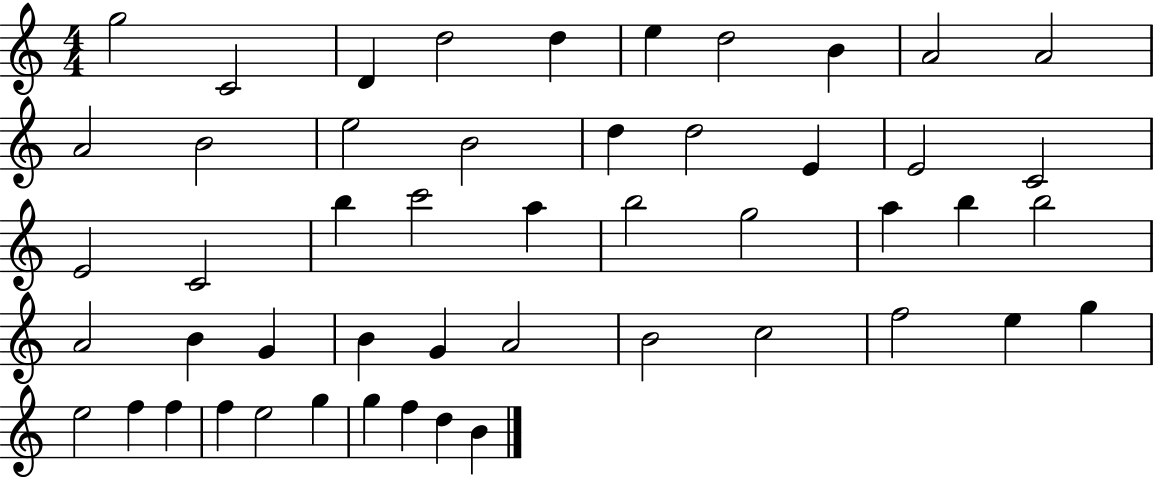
G5/h C4/h D4/q D5/h D5/q E5/q D5/h B4/q A4/h A4/h A4/h B4/h E5/h B4/h D5/q D5/h E4/q E4/h C4/h E4/h C4/h B5/q C6/h A5/q B5/h G5/h A5/q B5/q B5/h A4/h B4/q G4/q B4/q G4/q A4/h B4/h C5/h F5/h E5/q G5/q E5/h F5/q F5/q F5/q E5/h G5/q G5/q F5/q D5/q B4/q